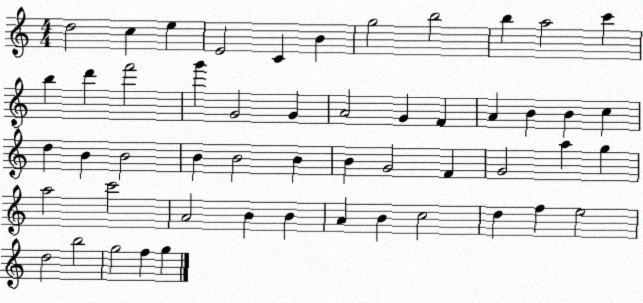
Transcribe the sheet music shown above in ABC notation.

X:1
T:
M:4/4
L:1/8
K:C
d4 c2 e2 | E4 C2 B2 | g4 b4 | b2 a4 c'2 |
b2 d'2 f'4 | g'2 G4 G2 | A4 G2 F2 | A2 B2 B2 c2 |
d2 B2 B4 | B2 B4 B2 | B2 G4 F2 | G4 a2 g2 |
a4 c'4 | A4 B2 B2 | A2 B2 c4 | d2 f2 e4 |
d4 b4 | g4 f2 g2 |]